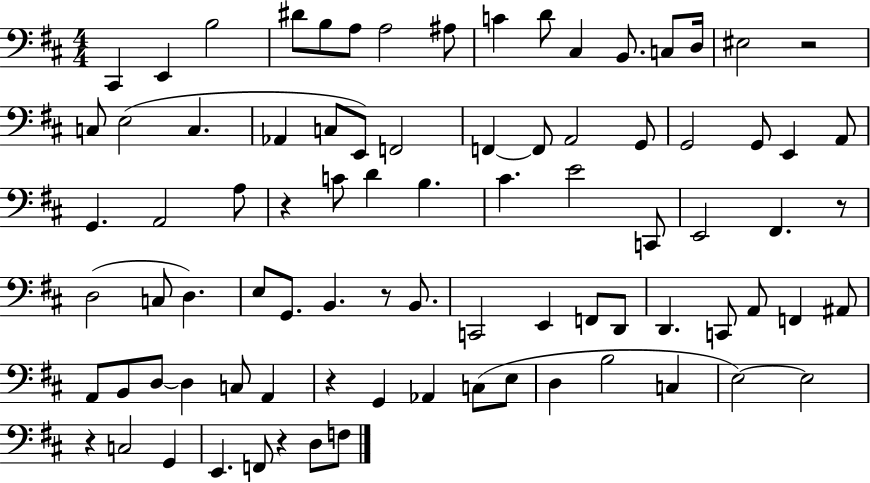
{
  \clef bass
  \numericTimeSignature
  \time 4/4
  \key d \major
  cis,4 e,4 b2 | dis'8 b8 a8 a2 ais8 | c'4 d'8 cis4 b,8. c8 d16 | eis2 r2 | \break c8 e2( c4. | aes,4 c8 e,8) f,2 | f,4~ f,8 a,2 g,8 | g,2 g,8 e,4 a,8 | \break g,4. a,2 a8 | r4 c'8 d'4 b4. | cis'4. e'2 c,8 | e,2 fis,4. r8 | \break d2( c8 d4.) | e8 g,8. b,4. r8 b,8. | c,2 e,4 f,8 d,8 | d,4. c,8 a,8 f,4 ais,8 | \break a,8 b,8 d8~ d4 c8 a,4 | r4 g,4 aes,4 c8( e8 | d4 b2 c4 | e2~) e2 | \break r4 c2 g,4 | e,4. f,8 r4 d8 f8 | \bar "|."
}